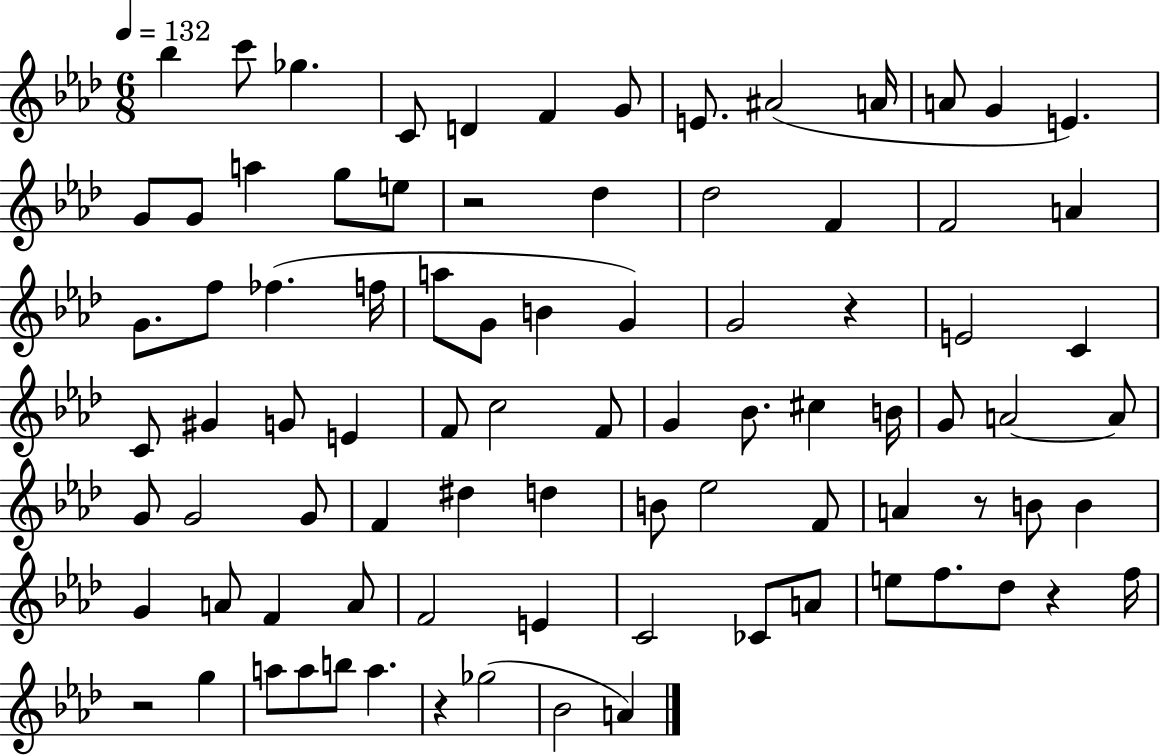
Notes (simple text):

Bb5/q C6/e Gb5/q. C4/e D4/q F4/q G4/e E4/e. A#4/h A4/s A4/e G4/q E4/q. G4/e G4/e A5/q G5/e E5/e R/h Db5/q Db5/h F4/q F4/h A4/q G4/e. F5/e Fb5/q. F5/s A5/e G4/e B4/q G4/q G4/h R/q E4/h C4/q C4/e G#4/q G4/e E4/q F4/e C5/h F4/e G4/q Bb4/e. C#5/q B4/s G4/e A4/h A4/e G4/e G4/h G4/e F4/q D#5/q D5/q B4/e Eb5/h F4/e A4/q R/e B4/e B4/q G4/q A4/e F4/q A4/e F4/h E4/q C4/h Cb4/e A4/e E5/e F5/e. Db5/e R/q F5/s R/h G5/q A5/e A5/e B5/e A5/q. R/q Gb5/h Bb4/h A4/q